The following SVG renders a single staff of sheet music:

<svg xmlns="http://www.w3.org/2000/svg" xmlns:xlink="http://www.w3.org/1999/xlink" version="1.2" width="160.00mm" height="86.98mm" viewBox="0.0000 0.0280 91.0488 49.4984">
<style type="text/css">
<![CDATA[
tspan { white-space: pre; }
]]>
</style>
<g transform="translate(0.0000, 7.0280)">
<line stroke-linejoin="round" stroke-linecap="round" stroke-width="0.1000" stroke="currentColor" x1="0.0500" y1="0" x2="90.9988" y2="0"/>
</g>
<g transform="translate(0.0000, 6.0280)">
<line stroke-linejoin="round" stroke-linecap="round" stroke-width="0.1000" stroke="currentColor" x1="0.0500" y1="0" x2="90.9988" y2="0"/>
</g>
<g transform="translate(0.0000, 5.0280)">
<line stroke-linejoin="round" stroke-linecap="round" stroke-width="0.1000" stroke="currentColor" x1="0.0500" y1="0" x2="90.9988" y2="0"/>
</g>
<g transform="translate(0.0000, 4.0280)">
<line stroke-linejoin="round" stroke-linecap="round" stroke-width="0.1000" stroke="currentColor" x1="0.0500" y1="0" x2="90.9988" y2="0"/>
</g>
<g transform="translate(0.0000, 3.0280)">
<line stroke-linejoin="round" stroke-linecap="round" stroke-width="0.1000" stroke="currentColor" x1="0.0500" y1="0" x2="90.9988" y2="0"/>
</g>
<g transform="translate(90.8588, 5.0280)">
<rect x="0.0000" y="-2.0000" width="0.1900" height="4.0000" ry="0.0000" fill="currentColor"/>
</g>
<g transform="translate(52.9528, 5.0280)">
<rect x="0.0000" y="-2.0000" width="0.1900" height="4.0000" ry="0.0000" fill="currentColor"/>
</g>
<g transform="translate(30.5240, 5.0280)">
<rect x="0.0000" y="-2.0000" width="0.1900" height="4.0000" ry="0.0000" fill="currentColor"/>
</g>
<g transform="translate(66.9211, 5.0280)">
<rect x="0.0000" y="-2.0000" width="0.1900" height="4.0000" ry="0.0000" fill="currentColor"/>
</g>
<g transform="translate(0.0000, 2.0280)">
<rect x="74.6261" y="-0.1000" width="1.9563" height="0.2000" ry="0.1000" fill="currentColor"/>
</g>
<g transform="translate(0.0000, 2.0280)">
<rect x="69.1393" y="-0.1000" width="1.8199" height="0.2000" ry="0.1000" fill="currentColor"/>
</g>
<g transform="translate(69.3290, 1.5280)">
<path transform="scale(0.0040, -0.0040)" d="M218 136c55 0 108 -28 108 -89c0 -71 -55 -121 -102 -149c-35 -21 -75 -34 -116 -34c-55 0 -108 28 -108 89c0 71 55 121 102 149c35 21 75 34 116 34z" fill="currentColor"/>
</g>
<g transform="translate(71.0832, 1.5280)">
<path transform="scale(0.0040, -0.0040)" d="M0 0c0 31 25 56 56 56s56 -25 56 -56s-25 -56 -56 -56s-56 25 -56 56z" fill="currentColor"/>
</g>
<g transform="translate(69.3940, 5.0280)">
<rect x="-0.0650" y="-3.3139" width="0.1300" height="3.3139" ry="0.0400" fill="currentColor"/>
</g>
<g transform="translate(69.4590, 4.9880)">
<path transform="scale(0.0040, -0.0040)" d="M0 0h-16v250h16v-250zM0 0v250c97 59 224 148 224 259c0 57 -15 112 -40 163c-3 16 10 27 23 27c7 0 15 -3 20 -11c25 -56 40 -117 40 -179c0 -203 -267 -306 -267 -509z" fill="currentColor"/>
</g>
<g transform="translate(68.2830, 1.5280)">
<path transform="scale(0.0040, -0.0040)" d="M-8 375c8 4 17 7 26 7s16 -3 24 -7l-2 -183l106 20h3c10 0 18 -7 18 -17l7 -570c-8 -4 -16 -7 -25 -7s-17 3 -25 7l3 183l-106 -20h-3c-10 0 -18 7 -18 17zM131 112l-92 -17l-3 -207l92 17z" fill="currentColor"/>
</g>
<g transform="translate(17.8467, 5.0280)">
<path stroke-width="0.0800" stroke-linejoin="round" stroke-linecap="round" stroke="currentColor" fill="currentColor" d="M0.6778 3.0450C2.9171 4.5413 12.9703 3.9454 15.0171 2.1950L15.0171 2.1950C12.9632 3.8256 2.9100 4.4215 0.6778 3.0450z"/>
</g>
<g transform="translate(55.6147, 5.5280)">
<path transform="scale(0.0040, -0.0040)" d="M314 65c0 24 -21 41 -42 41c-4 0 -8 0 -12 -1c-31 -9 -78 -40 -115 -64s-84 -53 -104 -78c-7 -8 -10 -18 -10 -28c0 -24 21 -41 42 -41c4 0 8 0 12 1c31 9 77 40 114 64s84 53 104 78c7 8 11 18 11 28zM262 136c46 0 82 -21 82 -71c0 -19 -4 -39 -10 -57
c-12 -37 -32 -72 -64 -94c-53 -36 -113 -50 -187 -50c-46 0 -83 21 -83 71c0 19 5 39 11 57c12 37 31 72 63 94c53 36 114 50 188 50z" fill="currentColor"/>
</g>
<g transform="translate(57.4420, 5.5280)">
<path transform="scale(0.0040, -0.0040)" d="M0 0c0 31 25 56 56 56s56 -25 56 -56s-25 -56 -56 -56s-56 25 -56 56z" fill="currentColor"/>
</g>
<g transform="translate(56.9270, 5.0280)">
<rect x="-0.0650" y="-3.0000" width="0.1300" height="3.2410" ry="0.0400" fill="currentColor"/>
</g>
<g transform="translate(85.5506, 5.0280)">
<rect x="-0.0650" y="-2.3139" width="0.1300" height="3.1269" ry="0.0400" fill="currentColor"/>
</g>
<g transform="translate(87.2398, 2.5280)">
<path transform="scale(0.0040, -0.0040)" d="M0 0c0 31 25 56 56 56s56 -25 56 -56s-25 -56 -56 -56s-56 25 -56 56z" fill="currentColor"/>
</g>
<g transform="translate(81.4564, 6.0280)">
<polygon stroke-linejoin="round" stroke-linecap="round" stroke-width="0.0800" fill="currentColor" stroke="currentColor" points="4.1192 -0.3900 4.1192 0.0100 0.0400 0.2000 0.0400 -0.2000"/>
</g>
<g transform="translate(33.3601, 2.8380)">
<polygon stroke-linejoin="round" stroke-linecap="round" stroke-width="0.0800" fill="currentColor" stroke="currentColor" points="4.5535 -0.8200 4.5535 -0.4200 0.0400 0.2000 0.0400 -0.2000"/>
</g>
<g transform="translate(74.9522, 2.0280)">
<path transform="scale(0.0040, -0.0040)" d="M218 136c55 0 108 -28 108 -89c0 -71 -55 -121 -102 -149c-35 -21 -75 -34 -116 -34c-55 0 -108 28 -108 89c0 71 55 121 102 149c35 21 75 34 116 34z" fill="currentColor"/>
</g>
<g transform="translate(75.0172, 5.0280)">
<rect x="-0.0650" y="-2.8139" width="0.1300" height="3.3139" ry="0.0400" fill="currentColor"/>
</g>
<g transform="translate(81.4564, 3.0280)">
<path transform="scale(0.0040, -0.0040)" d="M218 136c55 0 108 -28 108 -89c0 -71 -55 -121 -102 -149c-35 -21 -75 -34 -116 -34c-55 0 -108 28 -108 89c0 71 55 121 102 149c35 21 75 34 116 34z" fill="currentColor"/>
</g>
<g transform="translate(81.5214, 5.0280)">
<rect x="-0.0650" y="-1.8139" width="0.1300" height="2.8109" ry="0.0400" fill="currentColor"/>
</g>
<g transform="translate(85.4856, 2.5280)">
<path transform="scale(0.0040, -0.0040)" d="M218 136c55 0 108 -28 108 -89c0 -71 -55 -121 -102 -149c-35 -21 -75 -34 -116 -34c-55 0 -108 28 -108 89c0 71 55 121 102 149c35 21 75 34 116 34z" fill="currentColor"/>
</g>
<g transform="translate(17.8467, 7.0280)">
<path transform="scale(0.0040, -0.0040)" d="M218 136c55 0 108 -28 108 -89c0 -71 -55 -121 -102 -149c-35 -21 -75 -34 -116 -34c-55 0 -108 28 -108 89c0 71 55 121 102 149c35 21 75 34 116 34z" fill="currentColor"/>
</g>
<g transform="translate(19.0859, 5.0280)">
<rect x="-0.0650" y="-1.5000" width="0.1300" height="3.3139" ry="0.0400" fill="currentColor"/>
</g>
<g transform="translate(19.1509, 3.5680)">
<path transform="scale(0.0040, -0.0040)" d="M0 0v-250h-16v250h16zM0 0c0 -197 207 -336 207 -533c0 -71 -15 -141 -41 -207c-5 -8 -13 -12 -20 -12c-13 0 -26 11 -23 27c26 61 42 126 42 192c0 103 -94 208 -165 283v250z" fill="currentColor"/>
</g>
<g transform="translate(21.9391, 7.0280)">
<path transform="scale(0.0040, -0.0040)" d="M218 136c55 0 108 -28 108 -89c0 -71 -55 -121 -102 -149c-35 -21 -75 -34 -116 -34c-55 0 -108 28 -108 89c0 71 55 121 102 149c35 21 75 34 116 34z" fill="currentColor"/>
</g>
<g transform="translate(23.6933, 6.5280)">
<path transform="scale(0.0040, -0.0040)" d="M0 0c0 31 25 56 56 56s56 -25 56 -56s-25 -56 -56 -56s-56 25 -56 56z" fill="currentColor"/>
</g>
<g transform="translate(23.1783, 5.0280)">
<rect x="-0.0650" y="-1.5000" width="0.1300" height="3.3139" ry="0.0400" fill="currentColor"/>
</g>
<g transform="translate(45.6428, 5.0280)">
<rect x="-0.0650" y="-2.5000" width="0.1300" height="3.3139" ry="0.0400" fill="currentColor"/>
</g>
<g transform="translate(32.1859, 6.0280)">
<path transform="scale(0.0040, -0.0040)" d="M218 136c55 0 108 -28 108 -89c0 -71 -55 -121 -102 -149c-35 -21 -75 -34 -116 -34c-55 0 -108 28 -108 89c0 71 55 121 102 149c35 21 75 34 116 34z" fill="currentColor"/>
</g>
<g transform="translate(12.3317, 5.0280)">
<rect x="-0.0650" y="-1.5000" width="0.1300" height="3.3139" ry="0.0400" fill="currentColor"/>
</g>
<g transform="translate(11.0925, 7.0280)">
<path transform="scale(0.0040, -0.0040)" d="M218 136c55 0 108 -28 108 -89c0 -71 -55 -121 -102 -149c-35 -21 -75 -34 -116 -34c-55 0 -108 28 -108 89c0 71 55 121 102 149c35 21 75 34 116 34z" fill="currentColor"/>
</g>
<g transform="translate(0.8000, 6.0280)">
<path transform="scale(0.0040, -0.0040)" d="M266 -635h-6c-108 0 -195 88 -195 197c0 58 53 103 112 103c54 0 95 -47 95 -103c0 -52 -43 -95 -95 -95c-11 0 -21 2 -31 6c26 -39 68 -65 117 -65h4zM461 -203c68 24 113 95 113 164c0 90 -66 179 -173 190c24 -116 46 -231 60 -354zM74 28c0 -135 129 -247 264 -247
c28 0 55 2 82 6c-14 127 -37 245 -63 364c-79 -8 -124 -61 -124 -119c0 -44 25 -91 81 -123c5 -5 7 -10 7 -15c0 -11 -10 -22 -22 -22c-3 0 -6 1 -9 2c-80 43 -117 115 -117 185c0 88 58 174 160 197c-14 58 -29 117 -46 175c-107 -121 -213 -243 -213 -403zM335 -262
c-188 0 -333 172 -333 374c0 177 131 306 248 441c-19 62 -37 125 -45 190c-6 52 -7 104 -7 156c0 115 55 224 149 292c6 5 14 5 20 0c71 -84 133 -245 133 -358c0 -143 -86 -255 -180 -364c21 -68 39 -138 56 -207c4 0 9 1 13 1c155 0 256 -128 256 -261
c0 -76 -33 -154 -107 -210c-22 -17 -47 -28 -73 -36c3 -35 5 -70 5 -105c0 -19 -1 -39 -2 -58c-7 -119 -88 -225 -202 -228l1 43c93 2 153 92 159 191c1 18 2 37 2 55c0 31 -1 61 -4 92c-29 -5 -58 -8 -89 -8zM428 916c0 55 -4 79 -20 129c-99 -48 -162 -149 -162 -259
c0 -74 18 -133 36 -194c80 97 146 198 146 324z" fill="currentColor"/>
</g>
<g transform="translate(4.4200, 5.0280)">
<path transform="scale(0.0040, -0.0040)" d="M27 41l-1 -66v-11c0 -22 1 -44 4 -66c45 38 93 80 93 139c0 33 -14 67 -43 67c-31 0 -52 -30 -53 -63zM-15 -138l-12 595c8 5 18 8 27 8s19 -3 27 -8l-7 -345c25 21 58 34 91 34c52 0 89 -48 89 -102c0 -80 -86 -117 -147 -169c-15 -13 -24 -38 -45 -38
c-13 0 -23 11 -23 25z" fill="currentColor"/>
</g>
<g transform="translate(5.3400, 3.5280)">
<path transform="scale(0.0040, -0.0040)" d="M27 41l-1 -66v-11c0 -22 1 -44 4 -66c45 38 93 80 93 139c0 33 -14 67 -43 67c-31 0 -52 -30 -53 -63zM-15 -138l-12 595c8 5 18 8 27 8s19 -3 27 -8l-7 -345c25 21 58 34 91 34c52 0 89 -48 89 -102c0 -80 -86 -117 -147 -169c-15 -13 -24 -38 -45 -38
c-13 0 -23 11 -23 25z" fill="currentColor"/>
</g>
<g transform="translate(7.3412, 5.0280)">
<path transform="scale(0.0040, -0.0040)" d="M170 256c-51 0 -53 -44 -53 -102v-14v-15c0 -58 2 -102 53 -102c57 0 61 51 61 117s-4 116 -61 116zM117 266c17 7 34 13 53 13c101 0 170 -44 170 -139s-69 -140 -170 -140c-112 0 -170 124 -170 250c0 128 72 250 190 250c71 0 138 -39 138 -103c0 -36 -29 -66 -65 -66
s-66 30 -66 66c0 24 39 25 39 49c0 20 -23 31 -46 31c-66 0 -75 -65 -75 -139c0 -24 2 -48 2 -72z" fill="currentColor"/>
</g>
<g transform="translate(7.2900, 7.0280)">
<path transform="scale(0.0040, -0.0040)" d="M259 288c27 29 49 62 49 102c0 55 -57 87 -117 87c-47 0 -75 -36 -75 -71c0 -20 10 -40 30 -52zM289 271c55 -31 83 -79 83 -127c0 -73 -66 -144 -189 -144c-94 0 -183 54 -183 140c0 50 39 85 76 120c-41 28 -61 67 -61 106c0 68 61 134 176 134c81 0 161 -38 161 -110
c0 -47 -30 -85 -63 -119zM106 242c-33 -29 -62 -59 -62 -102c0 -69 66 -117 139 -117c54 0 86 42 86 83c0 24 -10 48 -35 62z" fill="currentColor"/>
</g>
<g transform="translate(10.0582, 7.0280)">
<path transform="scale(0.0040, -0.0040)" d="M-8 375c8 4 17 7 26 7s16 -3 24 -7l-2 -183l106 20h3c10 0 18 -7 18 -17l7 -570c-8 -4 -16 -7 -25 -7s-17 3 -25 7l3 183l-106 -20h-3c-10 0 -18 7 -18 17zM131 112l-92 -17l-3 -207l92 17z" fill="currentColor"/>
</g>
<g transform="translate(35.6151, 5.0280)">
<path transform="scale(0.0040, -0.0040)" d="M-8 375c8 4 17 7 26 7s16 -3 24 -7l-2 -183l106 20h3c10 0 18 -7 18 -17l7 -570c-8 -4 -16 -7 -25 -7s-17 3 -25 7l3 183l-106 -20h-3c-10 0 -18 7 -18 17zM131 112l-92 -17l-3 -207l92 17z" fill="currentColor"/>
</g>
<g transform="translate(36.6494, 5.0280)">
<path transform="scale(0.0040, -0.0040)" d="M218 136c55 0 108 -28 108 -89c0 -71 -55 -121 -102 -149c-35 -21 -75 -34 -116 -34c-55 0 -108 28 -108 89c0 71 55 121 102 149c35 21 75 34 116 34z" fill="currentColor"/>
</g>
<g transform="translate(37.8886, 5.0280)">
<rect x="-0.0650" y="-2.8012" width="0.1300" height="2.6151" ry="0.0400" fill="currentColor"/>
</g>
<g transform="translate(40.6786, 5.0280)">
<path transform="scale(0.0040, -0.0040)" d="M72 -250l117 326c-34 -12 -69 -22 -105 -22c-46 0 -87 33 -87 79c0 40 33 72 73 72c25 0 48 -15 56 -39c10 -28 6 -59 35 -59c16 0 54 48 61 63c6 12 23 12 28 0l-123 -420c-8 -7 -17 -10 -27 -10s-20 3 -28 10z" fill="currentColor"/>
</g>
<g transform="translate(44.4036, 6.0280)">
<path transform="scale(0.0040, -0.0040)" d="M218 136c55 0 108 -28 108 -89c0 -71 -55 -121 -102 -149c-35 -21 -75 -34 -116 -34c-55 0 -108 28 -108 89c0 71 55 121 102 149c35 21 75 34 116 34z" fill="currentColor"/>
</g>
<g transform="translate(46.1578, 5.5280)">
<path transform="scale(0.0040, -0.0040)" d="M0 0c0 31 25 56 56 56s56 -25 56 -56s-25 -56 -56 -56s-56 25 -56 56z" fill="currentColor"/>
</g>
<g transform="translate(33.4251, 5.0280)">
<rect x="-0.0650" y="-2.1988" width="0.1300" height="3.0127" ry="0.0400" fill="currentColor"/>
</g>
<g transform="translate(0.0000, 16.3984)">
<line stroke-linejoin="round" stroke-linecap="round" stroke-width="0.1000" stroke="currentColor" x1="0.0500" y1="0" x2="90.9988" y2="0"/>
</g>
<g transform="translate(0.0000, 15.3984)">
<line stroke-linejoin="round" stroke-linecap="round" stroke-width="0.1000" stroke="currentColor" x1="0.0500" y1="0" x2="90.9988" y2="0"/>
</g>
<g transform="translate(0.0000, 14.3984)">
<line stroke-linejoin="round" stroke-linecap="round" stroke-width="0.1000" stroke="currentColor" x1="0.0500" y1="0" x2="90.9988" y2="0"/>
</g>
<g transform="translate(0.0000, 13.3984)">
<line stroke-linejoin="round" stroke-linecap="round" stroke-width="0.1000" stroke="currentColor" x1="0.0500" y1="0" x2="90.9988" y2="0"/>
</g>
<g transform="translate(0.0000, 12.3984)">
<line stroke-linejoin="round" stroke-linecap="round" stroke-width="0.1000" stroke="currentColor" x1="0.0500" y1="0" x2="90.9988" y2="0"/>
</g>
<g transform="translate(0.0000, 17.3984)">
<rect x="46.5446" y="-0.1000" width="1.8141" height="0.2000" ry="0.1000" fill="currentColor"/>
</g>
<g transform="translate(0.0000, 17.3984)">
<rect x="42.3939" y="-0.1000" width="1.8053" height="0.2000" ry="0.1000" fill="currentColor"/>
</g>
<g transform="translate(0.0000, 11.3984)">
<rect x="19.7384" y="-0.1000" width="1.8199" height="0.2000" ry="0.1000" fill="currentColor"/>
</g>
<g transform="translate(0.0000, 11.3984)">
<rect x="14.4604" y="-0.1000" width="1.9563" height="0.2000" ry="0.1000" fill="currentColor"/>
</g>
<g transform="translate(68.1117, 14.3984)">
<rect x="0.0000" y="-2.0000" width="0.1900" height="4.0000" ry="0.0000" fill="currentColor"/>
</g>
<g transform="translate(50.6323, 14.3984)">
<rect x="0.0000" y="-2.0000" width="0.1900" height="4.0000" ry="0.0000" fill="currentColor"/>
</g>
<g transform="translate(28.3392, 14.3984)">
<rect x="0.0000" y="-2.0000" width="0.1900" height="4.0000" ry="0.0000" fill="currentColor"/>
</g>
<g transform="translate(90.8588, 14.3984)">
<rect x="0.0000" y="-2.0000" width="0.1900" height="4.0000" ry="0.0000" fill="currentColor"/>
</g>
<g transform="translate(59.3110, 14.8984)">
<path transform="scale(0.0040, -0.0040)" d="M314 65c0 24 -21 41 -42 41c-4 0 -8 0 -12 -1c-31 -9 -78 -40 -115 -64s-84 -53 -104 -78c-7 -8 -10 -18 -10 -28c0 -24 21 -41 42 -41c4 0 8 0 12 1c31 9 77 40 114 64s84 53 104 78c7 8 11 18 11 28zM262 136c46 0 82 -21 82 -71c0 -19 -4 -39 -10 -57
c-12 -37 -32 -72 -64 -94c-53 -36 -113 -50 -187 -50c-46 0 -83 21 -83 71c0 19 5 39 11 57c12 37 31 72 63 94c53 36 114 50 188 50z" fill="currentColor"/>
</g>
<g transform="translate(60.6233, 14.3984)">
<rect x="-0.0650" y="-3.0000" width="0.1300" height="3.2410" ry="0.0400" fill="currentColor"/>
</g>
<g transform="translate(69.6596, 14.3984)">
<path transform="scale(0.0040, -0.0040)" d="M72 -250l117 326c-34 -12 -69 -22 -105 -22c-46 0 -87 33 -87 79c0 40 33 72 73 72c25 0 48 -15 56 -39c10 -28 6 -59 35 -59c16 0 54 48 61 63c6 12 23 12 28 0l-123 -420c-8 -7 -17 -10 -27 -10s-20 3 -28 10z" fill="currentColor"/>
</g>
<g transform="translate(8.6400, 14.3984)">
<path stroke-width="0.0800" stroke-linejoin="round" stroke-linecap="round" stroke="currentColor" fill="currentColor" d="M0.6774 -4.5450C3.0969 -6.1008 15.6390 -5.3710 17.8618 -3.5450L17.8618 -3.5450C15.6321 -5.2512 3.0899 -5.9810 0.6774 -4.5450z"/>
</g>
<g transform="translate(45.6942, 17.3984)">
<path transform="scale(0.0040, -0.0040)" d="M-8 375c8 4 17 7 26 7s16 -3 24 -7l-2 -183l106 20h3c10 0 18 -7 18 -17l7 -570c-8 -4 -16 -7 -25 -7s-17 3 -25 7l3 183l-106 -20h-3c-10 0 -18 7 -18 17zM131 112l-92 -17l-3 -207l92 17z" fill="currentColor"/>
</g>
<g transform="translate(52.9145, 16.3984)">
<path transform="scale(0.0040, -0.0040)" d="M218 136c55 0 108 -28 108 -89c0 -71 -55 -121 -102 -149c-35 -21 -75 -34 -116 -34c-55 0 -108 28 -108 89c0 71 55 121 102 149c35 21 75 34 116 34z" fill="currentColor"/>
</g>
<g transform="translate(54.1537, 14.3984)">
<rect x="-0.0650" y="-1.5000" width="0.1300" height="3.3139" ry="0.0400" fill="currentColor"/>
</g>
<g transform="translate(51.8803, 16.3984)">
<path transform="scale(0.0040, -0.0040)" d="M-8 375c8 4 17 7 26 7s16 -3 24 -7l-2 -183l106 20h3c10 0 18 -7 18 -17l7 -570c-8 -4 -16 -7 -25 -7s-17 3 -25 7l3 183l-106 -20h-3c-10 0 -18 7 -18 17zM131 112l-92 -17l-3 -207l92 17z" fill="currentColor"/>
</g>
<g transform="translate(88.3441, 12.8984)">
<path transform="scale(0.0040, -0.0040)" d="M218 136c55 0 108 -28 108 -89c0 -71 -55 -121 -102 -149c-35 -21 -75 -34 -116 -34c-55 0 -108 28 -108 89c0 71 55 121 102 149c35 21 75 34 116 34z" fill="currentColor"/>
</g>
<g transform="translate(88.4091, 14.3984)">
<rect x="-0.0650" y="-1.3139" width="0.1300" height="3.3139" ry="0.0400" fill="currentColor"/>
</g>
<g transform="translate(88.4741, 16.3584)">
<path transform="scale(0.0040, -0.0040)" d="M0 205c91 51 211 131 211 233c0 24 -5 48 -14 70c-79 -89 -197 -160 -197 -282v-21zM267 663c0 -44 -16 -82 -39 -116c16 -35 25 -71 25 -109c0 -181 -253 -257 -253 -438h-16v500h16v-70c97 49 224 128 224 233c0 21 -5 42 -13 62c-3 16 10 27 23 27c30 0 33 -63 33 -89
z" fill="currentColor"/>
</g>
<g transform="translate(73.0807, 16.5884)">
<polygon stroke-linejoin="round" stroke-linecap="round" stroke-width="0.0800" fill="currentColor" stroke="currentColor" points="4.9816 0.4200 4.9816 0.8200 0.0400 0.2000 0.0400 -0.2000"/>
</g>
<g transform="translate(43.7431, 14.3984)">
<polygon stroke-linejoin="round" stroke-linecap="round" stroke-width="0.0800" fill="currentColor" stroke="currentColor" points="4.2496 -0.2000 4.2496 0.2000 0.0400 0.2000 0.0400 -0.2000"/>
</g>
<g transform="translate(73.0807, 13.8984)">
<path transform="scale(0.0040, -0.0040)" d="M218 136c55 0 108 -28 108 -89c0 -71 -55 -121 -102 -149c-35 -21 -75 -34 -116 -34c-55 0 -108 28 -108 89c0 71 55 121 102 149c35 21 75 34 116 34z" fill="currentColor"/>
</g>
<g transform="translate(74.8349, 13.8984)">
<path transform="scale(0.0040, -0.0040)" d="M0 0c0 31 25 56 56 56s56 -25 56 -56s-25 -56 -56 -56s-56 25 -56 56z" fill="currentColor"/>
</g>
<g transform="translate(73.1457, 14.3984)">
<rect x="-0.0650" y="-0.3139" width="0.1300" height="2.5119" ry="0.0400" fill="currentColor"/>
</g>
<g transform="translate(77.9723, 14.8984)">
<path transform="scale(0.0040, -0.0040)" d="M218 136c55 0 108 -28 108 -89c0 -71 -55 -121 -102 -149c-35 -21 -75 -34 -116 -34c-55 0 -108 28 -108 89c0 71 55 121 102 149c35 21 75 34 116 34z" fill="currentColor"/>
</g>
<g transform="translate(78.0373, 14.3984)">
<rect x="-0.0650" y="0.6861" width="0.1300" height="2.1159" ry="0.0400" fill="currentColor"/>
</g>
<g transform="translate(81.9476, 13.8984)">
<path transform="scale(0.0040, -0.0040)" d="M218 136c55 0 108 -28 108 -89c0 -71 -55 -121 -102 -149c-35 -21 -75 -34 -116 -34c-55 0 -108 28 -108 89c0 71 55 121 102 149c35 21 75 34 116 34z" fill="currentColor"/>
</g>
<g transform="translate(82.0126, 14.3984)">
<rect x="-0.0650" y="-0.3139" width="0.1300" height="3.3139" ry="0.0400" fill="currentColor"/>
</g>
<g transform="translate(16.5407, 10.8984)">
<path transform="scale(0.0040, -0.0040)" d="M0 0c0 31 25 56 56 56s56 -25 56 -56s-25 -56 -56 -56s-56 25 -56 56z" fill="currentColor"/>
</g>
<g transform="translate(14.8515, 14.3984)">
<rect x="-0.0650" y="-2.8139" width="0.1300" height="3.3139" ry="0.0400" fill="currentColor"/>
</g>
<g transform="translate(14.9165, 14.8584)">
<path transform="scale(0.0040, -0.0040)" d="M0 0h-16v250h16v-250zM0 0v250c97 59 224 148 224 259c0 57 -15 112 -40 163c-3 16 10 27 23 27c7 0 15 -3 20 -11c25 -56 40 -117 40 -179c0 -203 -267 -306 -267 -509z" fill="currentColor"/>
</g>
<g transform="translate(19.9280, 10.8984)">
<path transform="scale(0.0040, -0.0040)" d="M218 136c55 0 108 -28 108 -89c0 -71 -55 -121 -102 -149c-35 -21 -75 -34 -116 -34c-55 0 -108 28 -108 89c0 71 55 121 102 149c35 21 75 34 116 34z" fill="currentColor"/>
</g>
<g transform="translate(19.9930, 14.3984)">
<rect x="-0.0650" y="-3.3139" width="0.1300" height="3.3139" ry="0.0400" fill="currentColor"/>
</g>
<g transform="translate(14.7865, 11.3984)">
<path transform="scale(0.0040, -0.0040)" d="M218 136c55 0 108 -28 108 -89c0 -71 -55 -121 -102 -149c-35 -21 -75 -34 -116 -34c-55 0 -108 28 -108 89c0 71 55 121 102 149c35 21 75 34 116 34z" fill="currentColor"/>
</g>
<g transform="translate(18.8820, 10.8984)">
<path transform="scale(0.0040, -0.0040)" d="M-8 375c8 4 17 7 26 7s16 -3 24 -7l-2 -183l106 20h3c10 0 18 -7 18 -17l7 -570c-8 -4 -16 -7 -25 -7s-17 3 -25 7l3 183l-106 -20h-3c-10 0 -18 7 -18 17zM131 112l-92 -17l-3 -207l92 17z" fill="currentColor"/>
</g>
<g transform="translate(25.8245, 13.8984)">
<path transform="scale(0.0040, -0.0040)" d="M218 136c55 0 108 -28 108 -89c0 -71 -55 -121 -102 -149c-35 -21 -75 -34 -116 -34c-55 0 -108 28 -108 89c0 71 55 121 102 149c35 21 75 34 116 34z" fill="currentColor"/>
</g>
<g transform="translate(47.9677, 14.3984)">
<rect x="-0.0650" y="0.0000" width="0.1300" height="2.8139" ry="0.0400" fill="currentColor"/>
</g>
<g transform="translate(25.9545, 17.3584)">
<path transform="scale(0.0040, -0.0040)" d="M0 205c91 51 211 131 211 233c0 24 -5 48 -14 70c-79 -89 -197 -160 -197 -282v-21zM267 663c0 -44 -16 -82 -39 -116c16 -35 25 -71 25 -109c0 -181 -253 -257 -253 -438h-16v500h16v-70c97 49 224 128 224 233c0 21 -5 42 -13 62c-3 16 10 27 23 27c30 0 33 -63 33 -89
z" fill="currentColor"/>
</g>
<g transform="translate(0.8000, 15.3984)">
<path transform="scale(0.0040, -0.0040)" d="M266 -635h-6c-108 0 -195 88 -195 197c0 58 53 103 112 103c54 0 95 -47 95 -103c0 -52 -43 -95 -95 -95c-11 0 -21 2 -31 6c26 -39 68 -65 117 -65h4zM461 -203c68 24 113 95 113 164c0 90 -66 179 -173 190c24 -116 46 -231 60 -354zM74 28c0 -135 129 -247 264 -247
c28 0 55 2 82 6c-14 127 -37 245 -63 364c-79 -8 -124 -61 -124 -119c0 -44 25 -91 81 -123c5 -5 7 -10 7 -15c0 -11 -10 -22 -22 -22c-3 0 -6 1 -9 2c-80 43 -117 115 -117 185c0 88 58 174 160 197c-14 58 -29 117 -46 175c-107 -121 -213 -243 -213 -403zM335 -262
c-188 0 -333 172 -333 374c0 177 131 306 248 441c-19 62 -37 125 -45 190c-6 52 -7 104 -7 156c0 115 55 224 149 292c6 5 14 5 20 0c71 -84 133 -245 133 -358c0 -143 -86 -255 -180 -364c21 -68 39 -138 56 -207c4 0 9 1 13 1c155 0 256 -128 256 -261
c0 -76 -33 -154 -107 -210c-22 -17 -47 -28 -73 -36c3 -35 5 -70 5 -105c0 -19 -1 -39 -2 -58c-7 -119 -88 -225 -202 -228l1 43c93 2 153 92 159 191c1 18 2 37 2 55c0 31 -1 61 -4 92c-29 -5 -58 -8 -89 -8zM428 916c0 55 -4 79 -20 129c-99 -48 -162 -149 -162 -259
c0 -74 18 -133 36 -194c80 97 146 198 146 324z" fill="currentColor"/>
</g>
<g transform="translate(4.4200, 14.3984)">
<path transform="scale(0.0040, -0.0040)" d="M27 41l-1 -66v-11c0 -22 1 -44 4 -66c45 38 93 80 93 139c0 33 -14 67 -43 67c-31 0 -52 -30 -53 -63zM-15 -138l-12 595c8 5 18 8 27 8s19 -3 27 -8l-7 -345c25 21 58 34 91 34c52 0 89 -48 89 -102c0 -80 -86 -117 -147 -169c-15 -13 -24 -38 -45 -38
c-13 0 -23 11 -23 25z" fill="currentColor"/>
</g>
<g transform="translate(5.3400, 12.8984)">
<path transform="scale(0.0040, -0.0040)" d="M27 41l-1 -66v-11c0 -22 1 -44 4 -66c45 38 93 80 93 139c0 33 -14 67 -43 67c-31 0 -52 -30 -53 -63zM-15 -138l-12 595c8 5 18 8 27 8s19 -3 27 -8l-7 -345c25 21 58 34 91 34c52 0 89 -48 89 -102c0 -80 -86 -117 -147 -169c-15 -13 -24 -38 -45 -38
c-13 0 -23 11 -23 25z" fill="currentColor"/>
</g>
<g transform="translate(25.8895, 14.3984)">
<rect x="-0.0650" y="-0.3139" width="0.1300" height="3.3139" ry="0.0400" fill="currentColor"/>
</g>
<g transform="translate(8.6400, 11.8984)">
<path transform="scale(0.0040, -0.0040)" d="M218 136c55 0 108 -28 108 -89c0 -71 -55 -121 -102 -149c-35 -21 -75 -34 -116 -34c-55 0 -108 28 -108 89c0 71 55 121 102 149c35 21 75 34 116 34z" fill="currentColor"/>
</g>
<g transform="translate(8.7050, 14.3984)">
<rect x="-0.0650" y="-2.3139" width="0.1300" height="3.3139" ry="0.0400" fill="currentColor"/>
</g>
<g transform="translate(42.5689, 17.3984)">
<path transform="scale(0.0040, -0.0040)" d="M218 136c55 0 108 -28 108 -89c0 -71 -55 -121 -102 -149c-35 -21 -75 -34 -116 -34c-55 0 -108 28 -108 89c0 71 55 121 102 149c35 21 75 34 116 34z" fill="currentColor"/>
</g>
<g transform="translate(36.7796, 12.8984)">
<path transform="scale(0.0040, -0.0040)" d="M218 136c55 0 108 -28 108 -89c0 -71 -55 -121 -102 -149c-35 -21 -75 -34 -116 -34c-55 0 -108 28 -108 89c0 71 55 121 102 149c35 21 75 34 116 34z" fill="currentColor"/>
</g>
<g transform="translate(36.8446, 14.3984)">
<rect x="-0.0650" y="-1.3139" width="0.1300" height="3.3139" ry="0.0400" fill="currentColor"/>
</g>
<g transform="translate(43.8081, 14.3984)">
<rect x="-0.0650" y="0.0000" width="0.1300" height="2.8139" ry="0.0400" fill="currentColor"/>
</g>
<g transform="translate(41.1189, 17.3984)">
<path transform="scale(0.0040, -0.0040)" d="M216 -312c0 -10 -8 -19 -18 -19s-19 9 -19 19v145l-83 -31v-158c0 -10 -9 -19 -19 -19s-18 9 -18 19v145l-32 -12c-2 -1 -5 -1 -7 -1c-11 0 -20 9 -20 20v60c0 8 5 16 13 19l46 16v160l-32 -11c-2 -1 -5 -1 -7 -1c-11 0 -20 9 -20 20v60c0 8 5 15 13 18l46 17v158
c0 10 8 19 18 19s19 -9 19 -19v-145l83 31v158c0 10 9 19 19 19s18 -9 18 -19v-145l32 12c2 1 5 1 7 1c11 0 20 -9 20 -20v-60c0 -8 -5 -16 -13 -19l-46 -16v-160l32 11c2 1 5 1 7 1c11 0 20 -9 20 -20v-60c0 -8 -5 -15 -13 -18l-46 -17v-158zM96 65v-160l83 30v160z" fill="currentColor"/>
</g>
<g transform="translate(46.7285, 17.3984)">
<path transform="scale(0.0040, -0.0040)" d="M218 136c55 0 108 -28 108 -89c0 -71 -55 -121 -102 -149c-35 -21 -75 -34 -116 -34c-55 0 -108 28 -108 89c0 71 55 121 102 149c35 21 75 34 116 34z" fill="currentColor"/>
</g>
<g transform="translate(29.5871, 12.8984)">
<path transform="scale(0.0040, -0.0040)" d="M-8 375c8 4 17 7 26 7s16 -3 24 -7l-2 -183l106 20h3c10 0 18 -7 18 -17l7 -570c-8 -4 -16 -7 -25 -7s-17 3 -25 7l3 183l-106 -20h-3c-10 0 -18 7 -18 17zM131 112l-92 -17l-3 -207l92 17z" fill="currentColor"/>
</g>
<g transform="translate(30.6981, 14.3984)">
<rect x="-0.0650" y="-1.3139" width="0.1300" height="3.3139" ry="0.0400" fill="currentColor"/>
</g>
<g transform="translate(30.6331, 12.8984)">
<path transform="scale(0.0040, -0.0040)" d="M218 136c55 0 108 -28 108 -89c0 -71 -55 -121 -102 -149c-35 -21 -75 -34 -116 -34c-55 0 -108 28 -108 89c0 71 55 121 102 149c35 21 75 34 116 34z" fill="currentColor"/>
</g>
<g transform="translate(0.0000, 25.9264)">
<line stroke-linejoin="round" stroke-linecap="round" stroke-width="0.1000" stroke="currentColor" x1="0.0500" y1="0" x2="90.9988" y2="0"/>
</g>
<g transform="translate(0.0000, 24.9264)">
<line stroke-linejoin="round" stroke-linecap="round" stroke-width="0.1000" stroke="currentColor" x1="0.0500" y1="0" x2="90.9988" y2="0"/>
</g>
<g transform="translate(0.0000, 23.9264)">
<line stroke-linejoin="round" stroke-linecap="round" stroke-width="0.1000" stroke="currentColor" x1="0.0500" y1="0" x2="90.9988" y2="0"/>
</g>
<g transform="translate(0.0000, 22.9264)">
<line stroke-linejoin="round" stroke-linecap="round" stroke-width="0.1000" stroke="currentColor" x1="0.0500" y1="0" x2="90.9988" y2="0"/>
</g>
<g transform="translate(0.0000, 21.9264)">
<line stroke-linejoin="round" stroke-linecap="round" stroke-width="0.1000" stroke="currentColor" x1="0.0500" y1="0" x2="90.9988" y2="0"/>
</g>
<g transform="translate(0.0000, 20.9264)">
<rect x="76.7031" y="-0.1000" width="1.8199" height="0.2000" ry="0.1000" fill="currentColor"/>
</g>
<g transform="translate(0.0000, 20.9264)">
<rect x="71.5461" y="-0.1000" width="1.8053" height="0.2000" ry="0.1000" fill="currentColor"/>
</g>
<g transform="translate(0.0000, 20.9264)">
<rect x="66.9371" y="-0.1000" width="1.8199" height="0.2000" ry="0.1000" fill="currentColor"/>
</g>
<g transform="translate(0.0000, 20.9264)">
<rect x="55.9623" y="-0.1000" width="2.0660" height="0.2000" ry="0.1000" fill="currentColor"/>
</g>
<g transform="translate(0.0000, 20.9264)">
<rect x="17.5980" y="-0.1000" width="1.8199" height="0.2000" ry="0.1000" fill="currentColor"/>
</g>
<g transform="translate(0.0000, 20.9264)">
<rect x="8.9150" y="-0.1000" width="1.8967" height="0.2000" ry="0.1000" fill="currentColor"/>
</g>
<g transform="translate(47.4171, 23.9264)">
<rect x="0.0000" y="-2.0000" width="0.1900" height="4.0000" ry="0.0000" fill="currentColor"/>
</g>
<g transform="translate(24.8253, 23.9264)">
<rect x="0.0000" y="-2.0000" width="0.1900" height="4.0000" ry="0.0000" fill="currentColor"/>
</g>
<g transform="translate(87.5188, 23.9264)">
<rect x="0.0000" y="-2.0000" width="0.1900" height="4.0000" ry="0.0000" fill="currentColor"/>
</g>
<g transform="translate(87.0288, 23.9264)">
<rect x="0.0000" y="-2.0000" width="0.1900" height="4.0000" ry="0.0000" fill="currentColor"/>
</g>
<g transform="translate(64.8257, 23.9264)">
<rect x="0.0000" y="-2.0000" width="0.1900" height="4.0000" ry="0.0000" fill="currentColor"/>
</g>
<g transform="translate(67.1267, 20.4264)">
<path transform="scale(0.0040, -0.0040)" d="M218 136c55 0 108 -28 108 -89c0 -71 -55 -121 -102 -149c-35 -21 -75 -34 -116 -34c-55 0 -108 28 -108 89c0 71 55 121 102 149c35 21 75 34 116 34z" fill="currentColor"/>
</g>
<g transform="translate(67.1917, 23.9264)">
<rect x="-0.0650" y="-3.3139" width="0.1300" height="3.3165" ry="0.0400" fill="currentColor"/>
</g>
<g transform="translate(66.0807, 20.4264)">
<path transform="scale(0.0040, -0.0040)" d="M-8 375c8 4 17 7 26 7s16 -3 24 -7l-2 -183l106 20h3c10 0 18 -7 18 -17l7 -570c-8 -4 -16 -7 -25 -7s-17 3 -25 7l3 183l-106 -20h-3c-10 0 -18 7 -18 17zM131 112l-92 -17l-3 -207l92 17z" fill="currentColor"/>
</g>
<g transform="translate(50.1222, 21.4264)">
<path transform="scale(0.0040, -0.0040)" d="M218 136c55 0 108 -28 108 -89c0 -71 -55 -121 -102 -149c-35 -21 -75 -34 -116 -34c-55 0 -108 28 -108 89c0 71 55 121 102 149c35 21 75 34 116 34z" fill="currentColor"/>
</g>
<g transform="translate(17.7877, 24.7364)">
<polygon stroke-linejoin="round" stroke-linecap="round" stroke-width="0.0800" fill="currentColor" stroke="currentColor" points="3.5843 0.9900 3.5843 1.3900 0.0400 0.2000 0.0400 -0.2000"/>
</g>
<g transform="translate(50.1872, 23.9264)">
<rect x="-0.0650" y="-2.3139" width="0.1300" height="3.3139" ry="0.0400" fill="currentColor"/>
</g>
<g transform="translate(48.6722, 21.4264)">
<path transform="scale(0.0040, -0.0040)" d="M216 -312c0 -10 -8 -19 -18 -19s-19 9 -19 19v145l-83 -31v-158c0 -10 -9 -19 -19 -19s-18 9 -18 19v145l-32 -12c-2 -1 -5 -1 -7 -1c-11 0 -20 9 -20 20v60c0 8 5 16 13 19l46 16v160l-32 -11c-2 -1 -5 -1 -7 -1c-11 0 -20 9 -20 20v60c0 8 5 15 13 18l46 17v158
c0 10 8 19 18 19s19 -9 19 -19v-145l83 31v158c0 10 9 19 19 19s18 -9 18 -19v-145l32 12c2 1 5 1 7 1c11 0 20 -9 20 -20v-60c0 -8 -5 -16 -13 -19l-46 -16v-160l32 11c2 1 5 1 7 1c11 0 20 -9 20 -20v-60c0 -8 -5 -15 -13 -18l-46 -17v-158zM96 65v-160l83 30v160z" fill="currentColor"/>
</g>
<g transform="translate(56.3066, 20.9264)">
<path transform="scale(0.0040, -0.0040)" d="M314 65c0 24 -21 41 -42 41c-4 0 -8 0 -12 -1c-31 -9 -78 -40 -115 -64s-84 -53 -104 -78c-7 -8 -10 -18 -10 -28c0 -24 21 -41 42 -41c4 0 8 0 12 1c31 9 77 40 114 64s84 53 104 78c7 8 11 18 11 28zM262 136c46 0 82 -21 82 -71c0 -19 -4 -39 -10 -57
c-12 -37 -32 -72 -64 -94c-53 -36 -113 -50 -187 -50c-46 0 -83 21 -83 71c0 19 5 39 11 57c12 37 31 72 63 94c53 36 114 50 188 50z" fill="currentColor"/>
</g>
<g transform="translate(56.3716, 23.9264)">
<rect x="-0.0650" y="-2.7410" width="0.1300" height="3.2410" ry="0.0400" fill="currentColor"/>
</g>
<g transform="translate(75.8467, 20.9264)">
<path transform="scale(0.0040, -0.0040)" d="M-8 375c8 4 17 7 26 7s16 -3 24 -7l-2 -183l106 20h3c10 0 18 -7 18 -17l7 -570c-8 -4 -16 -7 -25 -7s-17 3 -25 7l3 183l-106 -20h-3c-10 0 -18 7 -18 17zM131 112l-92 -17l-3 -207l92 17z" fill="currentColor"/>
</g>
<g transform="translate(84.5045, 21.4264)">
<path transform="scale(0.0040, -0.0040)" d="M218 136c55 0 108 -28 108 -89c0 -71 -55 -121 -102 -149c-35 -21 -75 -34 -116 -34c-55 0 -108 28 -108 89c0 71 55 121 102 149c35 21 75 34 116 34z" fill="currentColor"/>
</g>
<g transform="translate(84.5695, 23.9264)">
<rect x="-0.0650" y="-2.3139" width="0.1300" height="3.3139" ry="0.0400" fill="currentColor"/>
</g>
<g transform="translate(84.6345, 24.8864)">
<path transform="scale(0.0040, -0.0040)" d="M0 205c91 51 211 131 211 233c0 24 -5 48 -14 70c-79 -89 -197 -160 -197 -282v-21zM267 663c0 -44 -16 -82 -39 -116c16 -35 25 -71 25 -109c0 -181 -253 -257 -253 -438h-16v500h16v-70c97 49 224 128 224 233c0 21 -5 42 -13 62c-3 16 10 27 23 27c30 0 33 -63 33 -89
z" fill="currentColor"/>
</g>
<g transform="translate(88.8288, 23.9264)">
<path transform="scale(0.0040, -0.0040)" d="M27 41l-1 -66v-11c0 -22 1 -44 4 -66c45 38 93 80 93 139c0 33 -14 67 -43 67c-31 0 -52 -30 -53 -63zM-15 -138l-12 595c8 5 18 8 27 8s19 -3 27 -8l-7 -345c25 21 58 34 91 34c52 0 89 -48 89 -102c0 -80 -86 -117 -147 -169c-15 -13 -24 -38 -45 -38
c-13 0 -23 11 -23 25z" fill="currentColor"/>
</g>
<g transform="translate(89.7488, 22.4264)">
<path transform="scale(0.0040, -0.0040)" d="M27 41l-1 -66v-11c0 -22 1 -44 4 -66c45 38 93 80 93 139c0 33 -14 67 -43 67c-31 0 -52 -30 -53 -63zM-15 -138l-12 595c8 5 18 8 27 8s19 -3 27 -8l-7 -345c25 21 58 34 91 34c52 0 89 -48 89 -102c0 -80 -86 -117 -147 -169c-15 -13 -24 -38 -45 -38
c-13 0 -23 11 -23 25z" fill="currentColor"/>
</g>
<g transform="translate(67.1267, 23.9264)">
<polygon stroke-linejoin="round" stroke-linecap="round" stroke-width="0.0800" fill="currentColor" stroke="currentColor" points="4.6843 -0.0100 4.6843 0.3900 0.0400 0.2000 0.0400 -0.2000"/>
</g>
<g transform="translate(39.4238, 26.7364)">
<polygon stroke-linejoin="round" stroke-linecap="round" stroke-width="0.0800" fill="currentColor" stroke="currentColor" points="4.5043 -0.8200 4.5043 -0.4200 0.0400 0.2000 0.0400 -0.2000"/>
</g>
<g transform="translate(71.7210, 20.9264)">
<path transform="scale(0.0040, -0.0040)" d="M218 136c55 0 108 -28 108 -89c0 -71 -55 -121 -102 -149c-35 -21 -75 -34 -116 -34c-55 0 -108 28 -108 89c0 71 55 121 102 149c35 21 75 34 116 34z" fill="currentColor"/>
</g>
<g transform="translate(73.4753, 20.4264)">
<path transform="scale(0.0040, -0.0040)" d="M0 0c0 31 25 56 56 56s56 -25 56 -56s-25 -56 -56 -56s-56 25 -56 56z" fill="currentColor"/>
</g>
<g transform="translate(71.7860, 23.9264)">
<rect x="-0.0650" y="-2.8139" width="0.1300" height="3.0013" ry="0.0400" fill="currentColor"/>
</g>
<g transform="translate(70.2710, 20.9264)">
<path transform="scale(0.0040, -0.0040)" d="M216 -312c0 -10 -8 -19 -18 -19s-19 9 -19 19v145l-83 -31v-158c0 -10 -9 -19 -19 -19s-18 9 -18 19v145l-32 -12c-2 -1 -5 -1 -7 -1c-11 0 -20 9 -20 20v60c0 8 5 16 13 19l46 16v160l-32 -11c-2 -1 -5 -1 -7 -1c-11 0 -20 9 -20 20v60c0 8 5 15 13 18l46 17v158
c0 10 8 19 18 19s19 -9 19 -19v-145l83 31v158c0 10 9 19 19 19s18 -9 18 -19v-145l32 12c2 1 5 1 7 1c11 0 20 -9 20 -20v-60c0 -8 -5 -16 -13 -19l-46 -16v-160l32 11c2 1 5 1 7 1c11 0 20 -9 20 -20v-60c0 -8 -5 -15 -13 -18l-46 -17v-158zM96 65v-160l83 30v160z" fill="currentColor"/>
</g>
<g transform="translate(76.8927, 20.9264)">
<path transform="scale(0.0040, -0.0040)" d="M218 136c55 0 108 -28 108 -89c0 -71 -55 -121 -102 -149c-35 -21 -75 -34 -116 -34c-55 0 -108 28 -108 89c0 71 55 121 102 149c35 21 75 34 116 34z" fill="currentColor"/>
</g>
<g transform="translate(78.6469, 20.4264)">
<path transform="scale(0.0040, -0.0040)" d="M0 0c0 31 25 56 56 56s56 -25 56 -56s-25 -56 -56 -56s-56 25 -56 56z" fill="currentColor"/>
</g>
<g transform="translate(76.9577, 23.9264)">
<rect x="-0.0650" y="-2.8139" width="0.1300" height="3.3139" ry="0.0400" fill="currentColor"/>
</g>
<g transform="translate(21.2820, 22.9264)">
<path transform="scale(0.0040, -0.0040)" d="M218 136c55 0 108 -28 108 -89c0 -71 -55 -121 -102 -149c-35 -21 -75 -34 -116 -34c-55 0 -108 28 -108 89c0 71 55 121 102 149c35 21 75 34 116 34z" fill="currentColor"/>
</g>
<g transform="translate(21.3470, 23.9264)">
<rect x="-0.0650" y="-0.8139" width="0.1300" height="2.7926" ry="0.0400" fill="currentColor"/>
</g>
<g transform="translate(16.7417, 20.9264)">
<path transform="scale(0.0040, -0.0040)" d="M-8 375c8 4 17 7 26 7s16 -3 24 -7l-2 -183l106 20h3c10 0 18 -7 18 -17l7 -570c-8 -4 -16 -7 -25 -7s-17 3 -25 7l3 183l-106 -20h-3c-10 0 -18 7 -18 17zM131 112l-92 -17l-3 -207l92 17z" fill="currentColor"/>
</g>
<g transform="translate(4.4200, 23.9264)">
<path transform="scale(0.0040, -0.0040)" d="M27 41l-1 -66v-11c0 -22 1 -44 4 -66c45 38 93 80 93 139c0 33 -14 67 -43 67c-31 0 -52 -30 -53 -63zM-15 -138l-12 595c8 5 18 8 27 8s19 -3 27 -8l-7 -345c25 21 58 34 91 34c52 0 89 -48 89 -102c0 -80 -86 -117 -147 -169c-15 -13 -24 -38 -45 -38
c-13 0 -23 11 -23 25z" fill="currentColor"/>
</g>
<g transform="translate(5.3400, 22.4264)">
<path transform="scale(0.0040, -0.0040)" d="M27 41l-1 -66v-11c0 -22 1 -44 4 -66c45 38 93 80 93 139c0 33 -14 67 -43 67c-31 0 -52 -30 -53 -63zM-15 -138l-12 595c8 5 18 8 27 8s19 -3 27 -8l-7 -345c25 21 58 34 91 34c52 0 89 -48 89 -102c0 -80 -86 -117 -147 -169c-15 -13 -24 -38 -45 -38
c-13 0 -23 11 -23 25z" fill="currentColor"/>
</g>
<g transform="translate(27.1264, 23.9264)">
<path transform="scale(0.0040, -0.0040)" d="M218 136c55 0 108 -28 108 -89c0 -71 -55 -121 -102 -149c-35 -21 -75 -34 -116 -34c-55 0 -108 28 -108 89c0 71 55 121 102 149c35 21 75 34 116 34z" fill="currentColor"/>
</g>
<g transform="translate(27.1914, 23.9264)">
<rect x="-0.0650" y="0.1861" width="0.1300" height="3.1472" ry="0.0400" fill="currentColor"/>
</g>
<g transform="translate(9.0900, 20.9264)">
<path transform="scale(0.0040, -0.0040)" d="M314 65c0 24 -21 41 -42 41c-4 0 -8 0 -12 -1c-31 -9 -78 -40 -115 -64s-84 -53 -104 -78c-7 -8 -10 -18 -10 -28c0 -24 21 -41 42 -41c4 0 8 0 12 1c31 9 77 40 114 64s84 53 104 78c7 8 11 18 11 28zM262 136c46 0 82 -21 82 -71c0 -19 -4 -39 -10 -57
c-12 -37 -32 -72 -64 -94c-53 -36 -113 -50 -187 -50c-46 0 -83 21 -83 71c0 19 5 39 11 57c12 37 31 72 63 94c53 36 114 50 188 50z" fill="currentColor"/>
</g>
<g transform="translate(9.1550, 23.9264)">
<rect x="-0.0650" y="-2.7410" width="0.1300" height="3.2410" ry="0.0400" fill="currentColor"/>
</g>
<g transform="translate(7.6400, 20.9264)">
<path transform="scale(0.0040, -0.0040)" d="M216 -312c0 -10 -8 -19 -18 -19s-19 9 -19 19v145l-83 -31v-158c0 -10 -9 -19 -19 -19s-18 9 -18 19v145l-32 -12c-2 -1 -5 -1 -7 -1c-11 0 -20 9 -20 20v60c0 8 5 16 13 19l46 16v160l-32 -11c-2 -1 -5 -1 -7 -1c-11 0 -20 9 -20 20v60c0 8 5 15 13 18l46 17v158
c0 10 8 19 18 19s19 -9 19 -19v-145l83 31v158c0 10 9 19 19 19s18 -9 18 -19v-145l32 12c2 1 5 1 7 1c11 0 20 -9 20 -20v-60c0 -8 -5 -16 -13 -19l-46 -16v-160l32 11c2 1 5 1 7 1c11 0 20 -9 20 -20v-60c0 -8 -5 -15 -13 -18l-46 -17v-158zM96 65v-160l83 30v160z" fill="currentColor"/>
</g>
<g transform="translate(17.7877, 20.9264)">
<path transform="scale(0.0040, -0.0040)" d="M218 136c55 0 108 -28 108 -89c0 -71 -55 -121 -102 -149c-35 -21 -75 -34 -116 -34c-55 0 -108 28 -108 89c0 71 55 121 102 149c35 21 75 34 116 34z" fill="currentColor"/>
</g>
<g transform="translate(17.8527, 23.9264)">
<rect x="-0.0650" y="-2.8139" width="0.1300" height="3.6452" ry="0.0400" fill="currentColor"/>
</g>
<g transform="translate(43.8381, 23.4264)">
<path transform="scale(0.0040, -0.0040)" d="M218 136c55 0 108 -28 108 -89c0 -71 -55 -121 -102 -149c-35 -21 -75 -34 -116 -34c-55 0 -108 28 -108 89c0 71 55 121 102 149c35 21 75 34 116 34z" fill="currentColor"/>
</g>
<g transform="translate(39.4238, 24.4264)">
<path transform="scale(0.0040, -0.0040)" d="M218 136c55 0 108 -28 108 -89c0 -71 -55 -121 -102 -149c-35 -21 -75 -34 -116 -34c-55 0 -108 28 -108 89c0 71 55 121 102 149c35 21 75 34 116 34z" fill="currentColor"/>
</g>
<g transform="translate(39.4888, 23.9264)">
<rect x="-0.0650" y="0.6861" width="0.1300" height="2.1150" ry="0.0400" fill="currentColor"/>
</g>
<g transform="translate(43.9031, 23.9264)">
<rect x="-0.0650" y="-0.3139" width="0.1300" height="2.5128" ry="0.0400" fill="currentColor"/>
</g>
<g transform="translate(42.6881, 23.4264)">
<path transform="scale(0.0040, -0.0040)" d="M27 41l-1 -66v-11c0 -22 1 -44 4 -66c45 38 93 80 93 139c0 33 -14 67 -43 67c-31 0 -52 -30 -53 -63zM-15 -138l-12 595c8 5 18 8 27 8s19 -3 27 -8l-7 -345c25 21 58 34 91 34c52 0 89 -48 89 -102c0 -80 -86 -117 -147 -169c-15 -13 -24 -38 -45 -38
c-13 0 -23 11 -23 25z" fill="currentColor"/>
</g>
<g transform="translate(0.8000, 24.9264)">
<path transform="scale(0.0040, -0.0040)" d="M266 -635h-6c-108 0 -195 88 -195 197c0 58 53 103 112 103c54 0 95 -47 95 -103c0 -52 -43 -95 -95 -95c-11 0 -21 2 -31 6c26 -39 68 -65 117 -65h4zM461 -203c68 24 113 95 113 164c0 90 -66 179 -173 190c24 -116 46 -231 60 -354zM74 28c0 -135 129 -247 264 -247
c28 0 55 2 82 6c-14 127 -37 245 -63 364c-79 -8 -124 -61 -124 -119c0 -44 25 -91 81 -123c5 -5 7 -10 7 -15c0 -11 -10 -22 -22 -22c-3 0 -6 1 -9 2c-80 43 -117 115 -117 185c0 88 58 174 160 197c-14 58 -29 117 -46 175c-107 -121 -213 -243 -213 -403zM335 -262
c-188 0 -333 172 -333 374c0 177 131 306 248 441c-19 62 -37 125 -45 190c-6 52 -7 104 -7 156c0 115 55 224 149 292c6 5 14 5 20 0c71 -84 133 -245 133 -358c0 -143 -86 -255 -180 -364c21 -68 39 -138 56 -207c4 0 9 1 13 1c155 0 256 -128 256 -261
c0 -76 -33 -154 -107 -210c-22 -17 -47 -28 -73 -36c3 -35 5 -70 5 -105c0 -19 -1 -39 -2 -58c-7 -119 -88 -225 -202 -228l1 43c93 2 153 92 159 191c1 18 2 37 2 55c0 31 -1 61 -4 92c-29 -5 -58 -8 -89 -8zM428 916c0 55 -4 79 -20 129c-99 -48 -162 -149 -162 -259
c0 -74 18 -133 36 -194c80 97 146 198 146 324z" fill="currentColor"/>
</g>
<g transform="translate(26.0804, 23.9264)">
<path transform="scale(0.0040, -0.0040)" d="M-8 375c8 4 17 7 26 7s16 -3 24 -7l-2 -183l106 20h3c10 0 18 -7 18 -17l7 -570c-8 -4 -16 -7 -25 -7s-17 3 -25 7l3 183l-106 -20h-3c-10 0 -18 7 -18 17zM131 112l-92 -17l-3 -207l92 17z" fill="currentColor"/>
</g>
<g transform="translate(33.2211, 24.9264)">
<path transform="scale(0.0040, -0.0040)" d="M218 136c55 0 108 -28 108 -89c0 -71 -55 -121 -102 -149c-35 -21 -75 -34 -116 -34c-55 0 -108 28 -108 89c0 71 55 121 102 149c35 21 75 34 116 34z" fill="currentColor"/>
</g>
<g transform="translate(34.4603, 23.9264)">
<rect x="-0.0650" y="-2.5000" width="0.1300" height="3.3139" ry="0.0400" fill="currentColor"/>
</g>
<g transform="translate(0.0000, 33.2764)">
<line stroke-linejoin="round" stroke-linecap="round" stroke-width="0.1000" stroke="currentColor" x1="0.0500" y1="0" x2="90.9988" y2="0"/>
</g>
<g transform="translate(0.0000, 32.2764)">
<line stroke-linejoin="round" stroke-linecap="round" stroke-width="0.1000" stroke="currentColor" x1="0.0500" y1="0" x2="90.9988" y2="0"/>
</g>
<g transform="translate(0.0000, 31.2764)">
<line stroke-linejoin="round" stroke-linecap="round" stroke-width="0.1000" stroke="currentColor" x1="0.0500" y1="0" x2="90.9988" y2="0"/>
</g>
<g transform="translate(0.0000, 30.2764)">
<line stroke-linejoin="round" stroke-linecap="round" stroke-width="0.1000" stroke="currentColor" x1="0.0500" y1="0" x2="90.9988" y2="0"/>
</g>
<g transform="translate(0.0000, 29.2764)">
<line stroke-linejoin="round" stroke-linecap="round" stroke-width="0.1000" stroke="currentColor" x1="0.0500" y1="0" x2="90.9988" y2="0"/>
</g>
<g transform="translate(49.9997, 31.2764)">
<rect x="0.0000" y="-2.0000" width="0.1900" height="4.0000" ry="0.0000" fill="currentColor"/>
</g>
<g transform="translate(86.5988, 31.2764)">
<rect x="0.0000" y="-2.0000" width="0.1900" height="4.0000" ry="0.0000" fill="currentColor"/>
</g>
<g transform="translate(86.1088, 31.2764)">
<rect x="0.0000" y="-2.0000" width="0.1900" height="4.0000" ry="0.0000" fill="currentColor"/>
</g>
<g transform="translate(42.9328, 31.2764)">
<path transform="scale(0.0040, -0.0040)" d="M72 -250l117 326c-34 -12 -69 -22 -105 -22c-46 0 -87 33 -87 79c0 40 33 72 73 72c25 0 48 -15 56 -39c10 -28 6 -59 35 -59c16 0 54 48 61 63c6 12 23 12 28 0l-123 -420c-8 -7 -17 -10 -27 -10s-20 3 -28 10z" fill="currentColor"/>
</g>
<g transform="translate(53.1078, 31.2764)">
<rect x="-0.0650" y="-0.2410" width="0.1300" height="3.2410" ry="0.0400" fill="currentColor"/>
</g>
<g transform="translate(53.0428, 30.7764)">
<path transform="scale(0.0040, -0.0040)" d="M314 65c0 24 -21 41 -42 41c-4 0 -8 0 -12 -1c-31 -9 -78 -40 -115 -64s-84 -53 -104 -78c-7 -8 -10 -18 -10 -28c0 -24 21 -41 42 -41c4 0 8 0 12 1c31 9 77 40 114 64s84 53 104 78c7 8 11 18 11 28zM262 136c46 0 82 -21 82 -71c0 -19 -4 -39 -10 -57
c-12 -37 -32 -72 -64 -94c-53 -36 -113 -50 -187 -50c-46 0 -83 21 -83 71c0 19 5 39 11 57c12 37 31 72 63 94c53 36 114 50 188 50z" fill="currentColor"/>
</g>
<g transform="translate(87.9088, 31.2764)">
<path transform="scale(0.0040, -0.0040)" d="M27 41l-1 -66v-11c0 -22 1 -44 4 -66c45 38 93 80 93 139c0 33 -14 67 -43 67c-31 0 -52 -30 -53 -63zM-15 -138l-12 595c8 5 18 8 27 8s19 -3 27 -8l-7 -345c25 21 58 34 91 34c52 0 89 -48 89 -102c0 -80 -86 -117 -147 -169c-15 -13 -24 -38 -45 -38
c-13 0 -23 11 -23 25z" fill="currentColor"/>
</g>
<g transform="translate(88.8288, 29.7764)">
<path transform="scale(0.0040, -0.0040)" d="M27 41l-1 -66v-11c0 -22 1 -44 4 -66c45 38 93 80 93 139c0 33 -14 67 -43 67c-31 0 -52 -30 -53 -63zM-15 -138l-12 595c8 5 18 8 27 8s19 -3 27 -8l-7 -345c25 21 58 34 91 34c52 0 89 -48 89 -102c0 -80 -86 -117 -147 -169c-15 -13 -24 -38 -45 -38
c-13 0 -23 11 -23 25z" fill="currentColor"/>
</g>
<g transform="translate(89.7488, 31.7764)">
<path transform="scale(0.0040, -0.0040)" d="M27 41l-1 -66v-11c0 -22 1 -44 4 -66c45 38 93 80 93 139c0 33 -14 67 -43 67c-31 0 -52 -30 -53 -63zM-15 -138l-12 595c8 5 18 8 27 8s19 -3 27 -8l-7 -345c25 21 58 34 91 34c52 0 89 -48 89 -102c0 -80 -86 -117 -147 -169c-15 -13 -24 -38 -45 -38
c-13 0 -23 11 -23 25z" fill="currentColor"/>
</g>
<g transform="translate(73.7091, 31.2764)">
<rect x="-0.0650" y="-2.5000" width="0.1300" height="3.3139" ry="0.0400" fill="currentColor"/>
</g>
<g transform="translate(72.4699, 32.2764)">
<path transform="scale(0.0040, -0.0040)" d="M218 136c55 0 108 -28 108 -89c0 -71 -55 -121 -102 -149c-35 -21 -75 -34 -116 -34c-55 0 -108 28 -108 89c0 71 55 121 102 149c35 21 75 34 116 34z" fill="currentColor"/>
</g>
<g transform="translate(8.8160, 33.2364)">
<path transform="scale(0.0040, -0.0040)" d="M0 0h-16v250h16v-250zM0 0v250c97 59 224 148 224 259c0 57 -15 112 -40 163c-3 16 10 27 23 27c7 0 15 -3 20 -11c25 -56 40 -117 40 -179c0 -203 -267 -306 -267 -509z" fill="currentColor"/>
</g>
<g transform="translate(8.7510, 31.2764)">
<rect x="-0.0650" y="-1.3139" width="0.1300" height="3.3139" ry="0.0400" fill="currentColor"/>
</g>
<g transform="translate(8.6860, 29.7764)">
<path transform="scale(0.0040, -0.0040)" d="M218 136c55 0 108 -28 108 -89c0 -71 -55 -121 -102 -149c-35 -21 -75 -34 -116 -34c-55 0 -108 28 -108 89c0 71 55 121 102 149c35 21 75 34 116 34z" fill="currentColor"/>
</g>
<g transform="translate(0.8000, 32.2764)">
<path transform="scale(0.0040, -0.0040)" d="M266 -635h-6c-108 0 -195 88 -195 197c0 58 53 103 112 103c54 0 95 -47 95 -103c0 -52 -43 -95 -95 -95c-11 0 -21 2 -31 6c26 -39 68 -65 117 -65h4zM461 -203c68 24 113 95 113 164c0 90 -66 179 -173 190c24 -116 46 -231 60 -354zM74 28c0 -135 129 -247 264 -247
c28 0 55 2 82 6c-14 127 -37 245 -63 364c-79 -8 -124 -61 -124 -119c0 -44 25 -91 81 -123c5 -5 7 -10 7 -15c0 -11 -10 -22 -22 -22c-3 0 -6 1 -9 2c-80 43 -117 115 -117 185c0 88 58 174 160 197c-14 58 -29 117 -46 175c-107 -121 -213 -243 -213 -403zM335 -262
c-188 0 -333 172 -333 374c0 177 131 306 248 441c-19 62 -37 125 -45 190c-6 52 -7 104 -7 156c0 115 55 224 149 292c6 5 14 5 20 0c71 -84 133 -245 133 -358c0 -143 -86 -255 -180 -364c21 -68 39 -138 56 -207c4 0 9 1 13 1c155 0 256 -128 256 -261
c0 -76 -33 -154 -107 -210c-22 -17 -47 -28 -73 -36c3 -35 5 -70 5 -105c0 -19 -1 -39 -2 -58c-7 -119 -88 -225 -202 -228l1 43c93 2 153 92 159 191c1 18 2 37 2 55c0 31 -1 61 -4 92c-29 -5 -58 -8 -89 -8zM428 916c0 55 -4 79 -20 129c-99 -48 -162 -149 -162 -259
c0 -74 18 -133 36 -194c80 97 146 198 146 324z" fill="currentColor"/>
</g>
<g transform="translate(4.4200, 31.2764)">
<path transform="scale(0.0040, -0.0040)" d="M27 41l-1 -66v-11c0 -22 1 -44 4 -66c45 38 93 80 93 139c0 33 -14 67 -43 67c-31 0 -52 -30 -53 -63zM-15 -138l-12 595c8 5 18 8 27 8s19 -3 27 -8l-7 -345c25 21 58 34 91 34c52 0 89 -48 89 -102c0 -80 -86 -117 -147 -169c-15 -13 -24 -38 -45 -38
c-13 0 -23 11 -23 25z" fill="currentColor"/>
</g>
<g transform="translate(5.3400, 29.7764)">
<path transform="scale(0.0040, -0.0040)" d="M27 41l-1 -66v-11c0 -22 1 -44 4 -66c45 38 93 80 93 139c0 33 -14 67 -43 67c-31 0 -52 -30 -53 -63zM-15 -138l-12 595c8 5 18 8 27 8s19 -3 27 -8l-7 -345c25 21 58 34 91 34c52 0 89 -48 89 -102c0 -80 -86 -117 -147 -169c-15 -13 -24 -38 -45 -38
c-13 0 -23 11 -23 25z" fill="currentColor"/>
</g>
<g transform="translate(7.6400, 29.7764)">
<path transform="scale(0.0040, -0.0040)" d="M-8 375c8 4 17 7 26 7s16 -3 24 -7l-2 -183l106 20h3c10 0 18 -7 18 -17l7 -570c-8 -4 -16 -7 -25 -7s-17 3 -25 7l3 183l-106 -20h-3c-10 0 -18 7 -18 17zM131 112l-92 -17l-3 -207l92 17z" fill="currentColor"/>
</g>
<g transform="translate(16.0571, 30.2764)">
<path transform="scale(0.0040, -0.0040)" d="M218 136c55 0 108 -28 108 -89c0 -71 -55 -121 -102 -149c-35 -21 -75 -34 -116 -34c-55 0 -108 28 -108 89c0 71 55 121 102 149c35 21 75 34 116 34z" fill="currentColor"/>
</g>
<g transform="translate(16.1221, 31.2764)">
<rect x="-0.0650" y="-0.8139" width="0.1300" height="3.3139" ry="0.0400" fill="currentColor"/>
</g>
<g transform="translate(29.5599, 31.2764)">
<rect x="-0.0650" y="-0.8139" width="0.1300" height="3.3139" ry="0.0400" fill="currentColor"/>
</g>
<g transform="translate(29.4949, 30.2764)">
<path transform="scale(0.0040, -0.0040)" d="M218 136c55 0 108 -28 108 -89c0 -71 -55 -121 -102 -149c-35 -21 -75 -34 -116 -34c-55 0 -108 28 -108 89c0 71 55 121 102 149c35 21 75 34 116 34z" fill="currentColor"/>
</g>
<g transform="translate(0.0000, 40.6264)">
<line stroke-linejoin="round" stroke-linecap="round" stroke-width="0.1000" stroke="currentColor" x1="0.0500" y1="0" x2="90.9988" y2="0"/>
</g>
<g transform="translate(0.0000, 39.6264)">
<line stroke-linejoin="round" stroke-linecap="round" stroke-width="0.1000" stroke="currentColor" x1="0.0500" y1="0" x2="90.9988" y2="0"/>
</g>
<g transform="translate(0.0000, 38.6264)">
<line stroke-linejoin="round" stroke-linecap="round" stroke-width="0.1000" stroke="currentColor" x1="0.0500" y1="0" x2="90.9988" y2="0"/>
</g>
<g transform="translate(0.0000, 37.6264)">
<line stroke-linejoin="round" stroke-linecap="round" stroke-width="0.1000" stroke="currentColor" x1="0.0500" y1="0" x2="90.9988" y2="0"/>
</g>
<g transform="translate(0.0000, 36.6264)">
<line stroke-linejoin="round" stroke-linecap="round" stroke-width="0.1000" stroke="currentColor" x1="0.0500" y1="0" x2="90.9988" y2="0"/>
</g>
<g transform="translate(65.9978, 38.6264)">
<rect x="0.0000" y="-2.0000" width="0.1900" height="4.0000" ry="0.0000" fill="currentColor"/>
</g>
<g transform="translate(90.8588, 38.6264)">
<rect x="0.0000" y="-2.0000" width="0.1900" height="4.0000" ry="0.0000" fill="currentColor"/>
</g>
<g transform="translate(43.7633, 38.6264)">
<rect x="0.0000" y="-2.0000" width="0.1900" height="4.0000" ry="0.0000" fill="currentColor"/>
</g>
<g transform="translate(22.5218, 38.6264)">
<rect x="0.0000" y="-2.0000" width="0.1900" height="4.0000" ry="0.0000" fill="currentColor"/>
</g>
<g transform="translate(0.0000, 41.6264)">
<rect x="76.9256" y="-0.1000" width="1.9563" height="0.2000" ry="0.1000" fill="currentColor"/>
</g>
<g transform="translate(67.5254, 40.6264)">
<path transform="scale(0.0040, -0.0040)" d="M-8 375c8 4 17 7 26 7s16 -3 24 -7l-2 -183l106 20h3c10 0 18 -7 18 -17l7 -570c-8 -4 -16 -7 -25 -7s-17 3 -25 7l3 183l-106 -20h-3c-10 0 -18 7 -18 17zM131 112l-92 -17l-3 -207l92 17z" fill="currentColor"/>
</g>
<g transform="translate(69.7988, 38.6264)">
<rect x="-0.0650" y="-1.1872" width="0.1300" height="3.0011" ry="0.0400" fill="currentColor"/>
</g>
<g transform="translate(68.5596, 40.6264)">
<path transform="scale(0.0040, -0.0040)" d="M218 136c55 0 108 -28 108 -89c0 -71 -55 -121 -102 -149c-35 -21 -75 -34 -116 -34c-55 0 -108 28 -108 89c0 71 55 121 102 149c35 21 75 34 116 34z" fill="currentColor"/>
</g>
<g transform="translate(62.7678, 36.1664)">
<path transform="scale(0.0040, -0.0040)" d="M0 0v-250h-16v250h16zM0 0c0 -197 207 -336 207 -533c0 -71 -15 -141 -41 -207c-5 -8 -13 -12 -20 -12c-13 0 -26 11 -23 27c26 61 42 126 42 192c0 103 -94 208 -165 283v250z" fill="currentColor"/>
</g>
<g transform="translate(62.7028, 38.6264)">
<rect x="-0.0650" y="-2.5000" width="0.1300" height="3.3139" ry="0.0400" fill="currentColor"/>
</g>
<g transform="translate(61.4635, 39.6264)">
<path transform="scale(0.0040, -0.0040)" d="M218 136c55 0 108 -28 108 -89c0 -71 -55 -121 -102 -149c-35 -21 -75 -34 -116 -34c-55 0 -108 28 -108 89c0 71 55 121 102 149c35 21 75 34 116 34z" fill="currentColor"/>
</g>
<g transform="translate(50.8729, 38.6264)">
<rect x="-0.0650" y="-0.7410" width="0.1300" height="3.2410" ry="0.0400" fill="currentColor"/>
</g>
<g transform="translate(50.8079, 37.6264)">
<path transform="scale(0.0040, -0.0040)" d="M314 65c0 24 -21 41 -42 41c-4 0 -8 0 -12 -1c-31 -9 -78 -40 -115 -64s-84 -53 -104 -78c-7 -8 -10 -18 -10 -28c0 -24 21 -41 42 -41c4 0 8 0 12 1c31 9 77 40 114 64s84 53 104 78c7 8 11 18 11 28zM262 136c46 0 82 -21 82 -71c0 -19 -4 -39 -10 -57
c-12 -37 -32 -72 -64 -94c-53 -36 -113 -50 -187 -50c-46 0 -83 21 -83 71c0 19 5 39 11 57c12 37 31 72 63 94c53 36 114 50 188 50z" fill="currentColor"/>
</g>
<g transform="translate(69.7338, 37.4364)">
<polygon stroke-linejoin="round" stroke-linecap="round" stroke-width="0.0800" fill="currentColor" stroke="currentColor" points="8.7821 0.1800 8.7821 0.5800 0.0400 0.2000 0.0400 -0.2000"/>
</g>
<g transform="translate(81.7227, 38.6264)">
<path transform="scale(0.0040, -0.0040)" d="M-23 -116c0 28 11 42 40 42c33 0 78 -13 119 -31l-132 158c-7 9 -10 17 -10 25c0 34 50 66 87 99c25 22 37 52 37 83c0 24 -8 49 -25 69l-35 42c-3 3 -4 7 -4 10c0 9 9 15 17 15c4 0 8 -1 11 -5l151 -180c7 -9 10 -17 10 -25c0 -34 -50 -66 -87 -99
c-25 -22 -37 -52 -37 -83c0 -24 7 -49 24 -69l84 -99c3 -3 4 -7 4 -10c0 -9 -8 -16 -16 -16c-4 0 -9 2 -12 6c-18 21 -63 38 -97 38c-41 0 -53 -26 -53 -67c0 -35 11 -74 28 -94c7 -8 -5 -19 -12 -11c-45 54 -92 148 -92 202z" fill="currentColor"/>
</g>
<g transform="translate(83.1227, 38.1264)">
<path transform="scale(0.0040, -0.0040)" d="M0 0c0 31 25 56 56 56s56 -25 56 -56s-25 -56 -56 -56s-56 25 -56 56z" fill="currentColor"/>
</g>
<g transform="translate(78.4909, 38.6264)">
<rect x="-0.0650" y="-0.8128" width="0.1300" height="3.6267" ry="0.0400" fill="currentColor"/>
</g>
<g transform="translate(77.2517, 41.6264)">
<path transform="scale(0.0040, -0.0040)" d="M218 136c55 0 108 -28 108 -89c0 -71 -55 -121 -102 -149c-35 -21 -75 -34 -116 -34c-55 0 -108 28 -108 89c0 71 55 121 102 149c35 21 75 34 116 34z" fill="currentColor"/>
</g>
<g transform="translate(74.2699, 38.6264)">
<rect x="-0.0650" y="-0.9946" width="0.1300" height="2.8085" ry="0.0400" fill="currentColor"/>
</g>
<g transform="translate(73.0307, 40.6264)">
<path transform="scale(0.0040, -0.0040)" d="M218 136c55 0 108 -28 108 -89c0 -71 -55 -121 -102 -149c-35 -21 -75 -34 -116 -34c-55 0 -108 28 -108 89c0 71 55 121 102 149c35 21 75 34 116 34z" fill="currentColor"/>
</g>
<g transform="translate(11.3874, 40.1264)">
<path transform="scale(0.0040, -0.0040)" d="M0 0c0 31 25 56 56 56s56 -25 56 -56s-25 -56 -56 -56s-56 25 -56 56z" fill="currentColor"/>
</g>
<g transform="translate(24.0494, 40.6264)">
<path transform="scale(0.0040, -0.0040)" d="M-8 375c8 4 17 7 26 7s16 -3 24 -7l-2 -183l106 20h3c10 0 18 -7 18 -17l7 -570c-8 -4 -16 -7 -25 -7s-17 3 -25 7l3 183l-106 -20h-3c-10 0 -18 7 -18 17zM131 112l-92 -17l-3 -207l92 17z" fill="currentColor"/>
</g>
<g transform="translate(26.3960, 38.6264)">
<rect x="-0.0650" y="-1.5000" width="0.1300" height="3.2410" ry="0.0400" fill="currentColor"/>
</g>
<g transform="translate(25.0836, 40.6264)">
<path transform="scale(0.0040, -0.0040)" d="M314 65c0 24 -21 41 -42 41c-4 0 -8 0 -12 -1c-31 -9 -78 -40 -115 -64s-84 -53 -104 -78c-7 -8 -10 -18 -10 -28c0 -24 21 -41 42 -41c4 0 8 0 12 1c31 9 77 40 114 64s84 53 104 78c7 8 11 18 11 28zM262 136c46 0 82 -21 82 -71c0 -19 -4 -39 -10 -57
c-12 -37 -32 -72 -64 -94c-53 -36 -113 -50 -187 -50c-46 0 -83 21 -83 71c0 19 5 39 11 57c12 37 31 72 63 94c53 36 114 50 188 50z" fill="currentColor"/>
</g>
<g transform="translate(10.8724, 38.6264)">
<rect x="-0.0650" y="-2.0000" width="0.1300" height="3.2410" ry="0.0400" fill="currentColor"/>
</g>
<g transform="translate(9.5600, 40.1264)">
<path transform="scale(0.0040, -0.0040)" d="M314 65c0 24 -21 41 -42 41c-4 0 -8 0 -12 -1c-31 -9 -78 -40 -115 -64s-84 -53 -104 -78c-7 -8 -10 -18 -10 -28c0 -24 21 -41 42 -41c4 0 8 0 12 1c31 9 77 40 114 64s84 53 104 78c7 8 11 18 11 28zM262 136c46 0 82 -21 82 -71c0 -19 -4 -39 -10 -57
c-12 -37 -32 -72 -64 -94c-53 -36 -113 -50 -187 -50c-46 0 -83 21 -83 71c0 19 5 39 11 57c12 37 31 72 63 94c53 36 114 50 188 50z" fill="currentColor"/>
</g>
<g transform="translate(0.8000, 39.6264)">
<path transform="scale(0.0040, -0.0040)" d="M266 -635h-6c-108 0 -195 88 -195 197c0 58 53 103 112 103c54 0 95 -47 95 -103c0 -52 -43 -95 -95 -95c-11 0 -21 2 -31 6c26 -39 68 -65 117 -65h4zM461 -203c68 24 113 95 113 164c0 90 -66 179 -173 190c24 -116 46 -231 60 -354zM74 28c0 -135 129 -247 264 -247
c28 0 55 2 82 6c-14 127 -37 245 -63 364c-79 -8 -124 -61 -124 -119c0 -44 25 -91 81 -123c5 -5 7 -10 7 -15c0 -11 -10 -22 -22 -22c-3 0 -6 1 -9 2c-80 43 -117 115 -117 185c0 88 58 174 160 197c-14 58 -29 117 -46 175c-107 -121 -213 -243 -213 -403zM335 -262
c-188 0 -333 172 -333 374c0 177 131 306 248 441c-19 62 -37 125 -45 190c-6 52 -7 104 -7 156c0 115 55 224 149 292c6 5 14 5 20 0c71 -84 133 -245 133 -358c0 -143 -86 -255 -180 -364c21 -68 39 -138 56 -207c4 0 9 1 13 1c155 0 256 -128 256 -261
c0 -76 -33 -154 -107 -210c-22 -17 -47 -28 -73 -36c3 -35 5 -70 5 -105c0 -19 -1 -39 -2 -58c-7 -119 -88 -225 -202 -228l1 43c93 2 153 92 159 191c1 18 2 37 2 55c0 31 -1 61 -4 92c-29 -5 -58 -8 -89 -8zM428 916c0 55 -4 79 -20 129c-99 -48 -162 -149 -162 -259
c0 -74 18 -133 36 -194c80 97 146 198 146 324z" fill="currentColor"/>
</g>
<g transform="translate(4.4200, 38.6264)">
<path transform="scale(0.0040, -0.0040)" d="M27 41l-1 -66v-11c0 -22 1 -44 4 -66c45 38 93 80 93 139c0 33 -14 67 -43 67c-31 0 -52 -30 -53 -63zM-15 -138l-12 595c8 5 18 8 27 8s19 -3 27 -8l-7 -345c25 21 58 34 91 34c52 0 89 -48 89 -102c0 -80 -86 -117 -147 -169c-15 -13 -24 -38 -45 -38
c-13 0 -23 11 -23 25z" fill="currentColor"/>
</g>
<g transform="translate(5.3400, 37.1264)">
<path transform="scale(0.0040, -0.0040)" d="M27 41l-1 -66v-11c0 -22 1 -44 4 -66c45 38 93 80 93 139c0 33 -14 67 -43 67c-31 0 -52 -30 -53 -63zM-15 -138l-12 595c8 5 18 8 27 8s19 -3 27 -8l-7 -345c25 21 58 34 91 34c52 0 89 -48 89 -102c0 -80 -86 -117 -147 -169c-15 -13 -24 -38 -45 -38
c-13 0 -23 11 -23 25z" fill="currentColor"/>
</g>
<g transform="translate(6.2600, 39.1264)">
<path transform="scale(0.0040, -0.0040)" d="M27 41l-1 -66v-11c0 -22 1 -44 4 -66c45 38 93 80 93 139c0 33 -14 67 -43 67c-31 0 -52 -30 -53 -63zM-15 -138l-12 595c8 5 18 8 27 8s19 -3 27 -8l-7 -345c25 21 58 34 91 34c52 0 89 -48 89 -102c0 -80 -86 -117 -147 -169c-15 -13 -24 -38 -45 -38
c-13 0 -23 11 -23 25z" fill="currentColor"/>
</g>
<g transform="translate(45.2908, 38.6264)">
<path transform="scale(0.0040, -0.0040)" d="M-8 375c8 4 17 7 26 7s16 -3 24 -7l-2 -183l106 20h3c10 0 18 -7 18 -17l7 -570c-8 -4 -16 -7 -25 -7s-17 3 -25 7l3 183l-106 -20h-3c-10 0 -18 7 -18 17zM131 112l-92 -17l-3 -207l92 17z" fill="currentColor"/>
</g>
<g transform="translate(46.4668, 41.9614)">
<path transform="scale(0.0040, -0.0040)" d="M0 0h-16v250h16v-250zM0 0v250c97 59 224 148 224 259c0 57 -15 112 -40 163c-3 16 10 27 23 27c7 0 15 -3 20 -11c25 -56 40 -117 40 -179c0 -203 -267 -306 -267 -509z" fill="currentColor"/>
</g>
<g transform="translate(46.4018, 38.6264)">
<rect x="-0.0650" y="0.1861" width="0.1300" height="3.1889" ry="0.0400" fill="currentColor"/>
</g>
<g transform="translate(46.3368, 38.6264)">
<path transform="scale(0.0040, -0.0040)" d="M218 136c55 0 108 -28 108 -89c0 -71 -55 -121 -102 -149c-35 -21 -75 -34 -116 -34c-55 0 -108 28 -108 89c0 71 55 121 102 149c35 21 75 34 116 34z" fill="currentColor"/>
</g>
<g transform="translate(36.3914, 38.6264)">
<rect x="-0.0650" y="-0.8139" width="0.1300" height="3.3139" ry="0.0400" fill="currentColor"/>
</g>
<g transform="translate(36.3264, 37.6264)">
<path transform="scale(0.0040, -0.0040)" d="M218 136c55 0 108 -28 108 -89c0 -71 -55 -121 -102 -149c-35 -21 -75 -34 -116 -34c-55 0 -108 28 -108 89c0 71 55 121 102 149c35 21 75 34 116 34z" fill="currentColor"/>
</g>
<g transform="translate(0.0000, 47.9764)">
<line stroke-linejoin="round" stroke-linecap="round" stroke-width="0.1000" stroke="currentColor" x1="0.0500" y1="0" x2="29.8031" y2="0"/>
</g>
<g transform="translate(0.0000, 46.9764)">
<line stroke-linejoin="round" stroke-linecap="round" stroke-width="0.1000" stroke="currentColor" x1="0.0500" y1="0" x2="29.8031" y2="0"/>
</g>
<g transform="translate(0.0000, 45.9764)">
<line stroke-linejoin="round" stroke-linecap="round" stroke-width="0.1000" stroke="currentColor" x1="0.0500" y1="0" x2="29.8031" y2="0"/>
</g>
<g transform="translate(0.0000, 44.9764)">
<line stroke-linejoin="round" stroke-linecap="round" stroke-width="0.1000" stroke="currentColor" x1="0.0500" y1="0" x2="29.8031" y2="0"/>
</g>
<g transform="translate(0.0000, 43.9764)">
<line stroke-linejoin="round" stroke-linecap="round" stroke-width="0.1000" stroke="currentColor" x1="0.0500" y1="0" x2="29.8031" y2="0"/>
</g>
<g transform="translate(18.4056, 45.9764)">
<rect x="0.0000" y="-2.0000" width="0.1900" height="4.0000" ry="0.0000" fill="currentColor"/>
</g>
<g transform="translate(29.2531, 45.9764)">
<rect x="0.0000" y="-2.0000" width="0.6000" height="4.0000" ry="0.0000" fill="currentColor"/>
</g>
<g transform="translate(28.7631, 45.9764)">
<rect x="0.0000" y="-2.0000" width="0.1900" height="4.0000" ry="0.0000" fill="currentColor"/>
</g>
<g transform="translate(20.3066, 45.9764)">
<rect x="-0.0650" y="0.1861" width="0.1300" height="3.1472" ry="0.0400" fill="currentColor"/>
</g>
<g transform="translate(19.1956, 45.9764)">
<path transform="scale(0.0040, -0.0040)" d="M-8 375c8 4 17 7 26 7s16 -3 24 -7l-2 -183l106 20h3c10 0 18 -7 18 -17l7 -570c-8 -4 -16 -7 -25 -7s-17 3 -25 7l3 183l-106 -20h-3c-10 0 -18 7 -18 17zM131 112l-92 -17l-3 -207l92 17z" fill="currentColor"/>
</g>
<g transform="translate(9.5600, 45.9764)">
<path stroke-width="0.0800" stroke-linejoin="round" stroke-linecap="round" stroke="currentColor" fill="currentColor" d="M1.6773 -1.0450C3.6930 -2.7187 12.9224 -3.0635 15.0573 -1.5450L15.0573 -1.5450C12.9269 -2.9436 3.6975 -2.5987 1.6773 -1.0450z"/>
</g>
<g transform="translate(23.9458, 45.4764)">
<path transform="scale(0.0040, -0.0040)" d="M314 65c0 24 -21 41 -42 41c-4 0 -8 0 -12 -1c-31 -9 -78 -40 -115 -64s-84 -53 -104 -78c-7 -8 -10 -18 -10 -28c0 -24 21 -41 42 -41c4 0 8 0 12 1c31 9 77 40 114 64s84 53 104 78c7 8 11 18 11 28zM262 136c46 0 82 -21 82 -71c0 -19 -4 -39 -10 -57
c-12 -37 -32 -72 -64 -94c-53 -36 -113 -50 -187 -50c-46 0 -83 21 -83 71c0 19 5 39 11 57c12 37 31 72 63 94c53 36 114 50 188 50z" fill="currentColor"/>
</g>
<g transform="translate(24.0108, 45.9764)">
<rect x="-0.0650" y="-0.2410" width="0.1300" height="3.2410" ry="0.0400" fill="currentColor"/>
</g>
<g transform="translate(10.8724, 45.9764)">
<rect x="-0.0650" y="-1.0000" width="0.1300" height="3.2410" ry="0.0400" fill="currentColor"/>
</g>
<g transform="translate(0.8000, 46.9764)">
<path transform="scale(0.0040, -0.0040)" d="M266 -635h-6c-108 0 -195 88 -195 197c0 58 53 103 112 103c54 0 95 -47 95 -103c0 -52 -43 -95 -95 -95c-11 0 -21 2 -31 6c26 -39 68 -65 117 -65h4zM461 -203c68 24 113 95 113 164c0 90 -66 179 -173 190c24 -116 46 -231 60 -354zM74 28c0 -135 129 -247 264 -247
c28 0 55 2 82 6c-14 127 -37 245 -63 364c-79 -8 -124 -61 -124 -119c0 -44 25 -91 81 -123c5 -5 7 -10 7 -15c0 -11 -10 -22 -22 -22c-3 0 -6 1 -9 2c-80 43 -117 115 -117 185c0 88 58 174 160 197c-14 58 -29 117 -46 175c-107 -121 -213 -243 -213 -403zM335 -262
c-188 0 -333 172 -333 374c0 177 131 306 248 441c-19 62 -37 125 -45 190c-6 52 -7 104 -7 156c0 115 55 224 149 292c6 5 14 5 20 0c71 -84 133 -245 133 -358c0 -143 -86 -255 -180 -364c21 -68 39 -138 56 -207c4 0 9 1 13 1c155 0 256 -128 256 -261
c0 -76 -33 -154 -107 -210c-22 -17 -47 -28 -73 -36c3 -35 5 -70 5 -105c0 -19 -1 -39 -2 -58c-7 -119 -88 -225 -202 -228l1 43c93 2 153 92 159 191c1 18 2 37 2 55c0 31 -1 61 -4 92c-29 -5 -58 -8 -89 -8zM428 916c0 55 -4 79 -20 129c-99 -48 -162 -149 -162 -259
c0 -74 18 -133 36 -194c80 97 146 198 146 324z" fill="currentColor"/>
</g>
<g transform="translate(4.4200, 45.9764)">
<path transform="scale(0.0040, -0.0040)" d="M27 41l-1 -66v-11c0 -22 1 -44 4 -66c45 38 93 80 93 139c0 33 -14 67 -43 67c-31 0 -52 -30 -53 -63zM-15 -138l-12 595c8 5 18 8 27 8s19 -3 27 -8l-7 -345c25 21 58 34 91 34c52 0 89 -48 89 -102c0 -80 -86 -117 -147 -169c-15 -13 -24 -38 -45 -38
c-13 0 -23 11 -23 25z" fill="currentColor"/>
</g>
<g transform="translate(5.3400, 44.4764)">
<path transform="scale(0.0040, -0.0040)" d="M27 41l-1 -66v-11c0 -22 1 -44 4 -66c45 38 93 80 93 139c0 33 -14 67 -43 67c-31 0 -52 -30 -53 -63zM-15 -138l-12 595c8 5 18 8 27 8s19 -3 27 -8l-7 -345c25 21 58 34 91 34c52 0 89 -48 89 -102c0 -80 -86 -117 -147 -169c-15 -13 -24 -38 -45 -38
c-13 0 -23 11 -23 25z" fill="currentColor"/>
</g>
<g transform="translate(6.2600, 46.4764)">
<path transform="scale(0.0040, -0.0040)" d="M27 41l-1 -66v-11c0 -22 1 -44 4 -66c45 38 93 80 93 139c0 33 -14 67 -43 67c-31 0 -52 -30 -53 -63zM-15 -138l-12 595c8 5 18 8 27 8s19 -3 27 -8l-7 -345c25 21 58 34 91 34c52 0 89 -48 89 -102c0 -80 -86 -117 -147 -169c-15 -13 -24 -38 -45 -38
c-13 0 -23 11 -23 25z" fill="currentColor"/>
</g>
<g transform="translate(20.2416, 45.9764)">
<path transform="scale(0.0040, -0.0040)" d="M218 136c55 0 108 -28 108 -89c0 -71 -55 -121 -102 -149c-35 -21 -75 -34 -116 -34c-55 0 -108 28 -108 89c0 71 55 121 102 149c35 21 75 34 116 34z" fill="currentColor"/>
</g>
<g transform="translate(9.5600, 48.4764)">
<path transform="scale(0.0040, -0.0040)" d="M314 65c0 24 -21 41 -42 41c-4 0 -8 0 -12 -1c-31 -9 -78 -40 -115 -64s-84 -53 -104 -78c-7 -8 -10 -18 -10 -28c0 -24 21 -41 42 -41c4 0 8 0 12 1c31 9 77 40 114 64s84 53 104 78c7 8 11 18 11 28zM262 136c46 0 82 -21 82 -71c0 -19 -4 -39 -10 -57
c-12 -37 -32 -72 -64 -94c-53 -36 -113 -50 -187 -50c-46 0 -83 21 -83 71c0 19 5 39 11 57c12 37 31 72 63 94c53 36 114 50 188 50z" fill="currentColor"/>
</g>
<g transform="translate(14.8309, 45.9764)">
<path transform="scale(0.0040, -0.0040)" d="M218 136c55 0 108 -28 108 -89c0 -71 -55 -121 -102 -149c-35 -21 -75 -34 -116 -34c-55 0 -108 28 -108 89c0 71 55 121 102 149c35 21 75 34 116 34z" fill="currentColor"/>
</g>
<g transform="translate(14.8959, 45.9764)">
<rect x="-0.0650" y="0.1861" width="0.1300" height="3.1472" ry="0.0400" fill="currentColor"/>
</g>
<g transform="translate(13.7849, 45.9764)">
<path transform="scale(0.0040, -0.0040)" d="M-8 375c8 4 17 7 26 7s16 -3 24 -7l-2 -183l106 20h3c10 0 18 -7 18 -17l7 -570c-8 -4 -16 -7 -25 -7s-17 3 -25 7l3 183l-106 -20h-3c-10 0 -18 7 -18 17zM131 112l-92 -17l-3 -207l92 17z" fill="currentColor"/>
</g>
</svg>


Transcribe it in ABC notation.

X:1
T:
M:6/8
L:1/8
K:Bb
=E2 (=E =E3 | G) =B z G3 | A6 | =b3/2 a2 f g3/2 |
(g2 a3/2 =b2 c/2) | =e2 =e2 ^C =C | =E2 A4 | z c3/2 A c2 e/2 |
^a4 =a d | =B2 G2 A _c | ^g2 a4 | =b ^a3/2 =a3 g/2 ||
K:Gm
=e d2 d2 z | c4 G2 ||
K:Eb
F6 | =E4 d2 | =B d4 G | =E =E C z3 |
(D4 =B2 | =B2 c4) |]